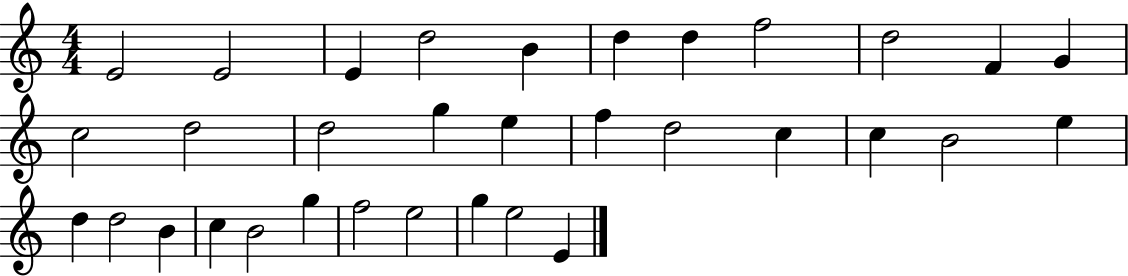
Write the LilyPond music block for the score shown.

{
  \clef treble
  \numericTimeSignature
  \time 4/4
  \key c \major
  e'2 e'2 | e'4 d''2 b'4 | d''4 d''4 f''2 | d''2 f'4 g'4 | \break c''2 d''2 | d''2 g''4 e''4 | f''4 d''2 c''4 | c''4 b'2 e''4 | \break d''4 d''2 b'4 | c''4 b'2 g''4 | f''2 e''2 | g''4 e''2 e'4 | \break \bar "|."
}